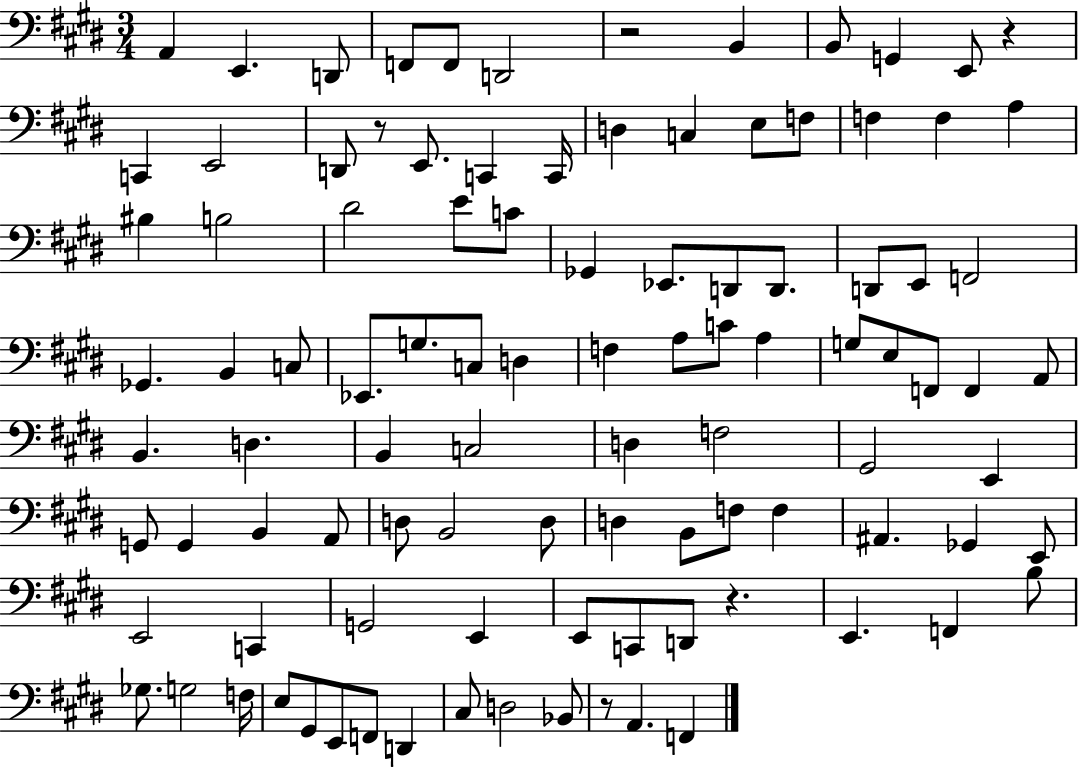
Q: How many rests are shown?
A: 5